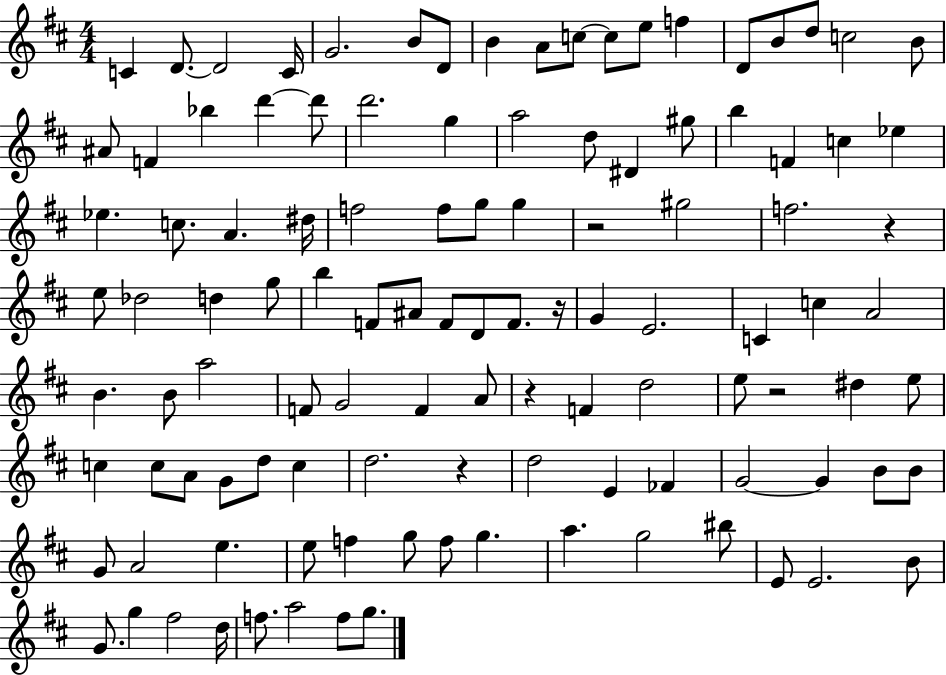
X:1
T:
M:4/4
L:1/8
K:D
=C2 D3/2- D4 =C/2 | G6 B D | B2 A =c- =c e =f2 | D B d =c4 B |
^A =F2 _b2 d'2- d' | d'6 g2 | a4 d ^D2 ^g | b2 =F2 =c2 _e2 |
_e3 =c3/2 A3 ^d/2 | =f4 =f g g2 | z4 ^g4 | =f6 z2 |
e _d4 =d2 g | b2 =F ^A =F D =F3/2 z/2 | G2 E6 | =C2 =c2 A4 |
B3 B a4 | =F G4 =F2 A | z2 =F2 d4 | e z4 ^d2 e |
=c2 =c A G d =c2 | d6 z2 | d4 E2 _F2 | G4- G2 B B |
G A4 e3 | e =f2 g =f g3 | a3 g4 ^b | E E6 B |
G3/2 g2 f4 d/2 | =f3/2 a4 =f g3/2 |]